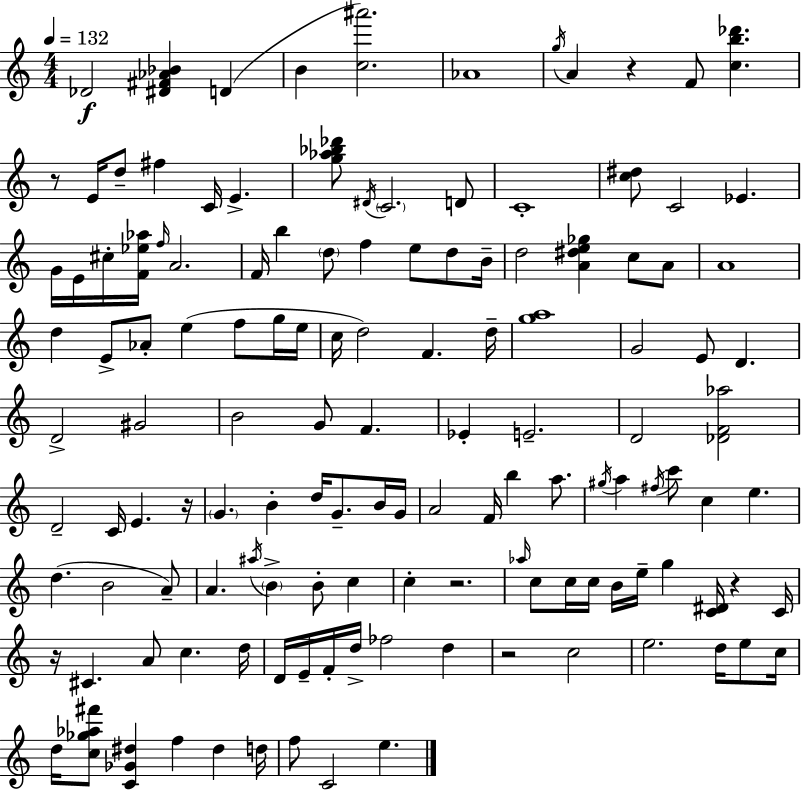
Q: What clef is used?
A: treble